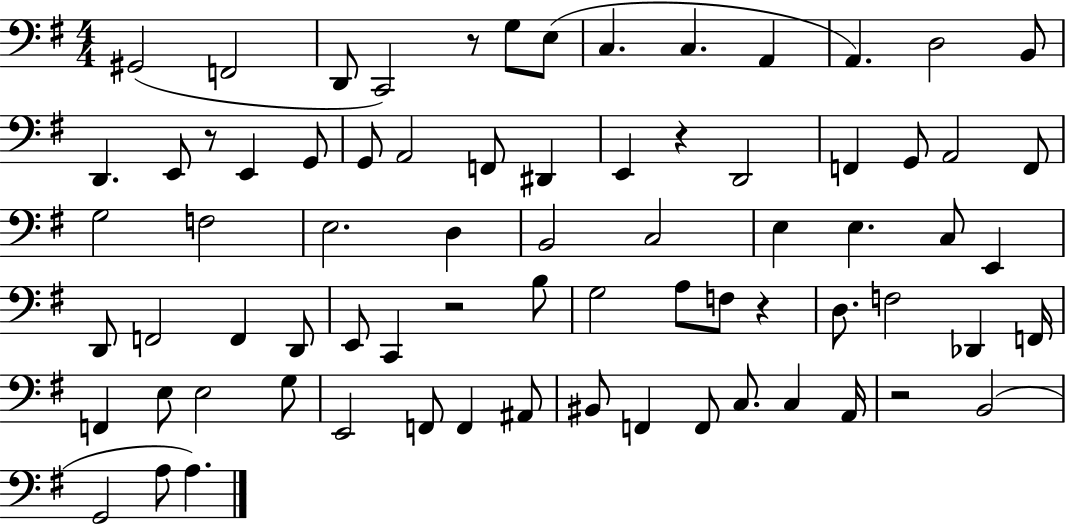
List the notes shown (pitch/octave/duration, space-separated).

G#2/h F2/h D2/e C2/h R/e G3/e E3/e C3/q. C3/q. A2/q A2/q. D3/h B2/e D2/q. E2/e R/e E2/q G2/e G2/e A2/h F2/e D#2/q E2/q R/q D2/h F2/q G2/e A2/h F2/e G3/h F3/h E3/h. D3/q B2/h C3/h E3/q E3/q. C3/e E2/q D2/e F2/h F2/q D2/e E2/e C2/q R/h B3/e G3/h A3/e F3/e R/q D3/e. F3/h Db2/q F2/s F2/q E3/e E3/h G3/e E2/h F2/e F2/q A#2/e B#2/e F2/q F2/e C3/e. C3/q A2/s R/h B2/h G2/h A3/e A3/q.